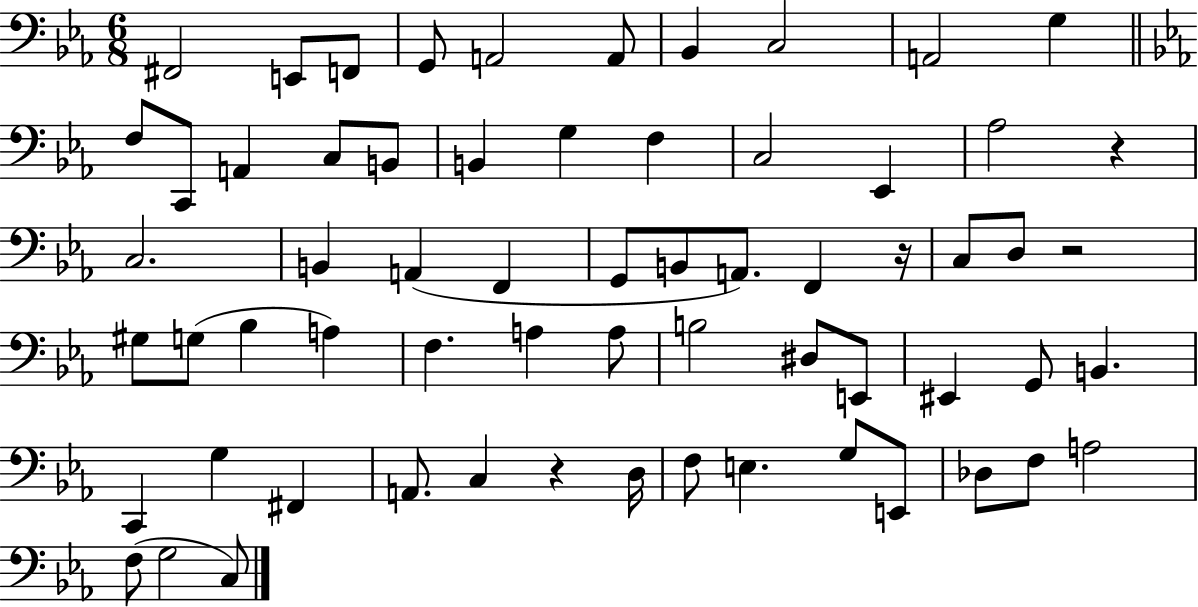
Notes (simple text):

F#2/h E2/e F2/e G2/e A2/h A2/e Bb2/q C3/h A2/h G3/q F3/e C2/e A2/q C3/e B2/e B2/q G3/q F3/q C3/h Eb2/q Ab3/h R/q C3/h. B2/q A2/q F2/q G2/e B2/e A2/e. F2/q R/s C3/e D3/e R/h G#3/e G3/e Bb3/q A3/q F3/q. A3/q A3/e B3/h D#3/e E2/e E#2/q G2/e B2/q. C2/q G3/q F#2/q A2/e. C3/q R/q D3/s F3/e E3/q. G3/e E2/e Db3/e F3/e A3/h F3/e G3/h C3/e